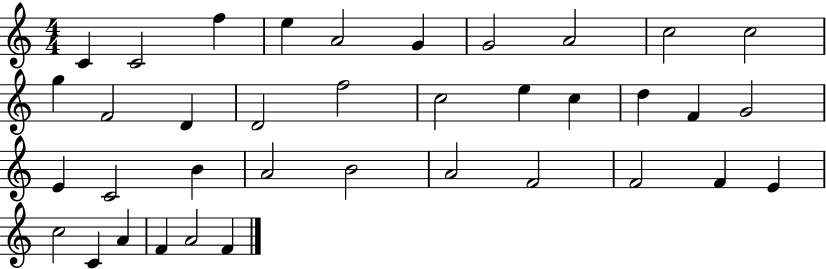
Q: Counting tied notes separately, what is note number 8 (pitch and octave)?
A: A4